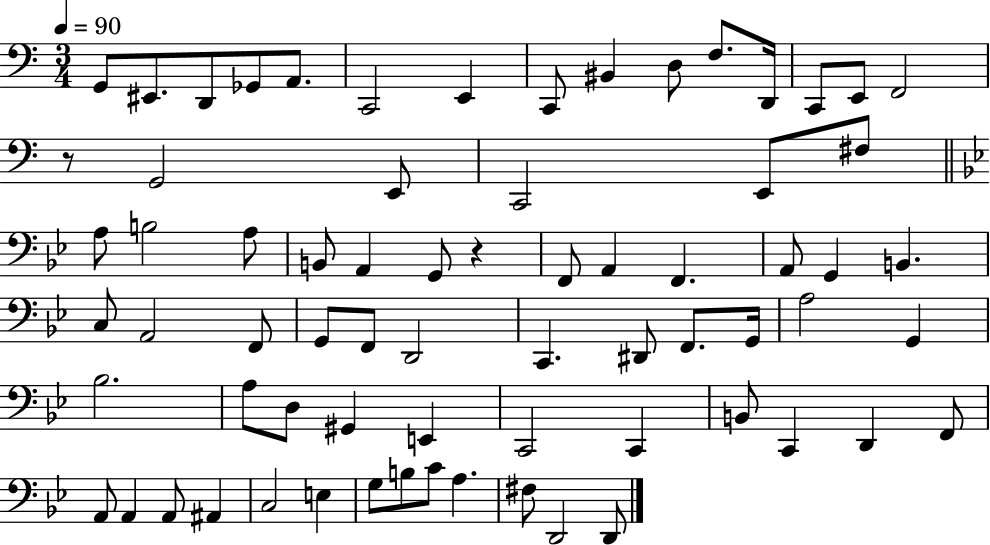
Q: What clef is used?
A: bass